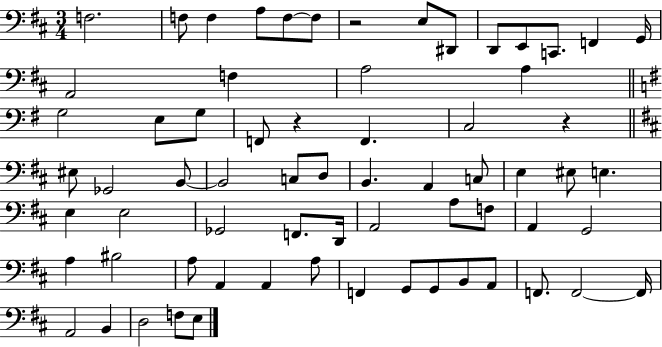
X:1
T:
M:3/4
L:1/8
K:D clef=bass
=F,6 | =F, =F,2 A, =F,- =F, | z4 E, ^D,, | D,, E,, =C,,3/2 =F,,2 G,,/2 |
A,,4 =F,2 | A,4 A,2 ||
K:Em clef=bass
G,4 E, G, | =F,, z2 =F,,3 | C,4 z2 ||
K:D clef=bass
^E, _G,,4 B,,- | B,,4 =C, D, | B,,3 A,,2 =C, | E,2 ^E, =E,3 |
E,2 E,4 | _G,,4 =F,,3/2 D,,/2 | A,,4 A, =F, | A,,2 G,,4 |
A,2 ^B,4 | A, A,,2 A,,2 A, | =F,,2 G,, G,, B,, A,, | =F,,3/2 =F,,4- =F,,/2 |
A,,4 B,,2 | D,4 =F, E, |]